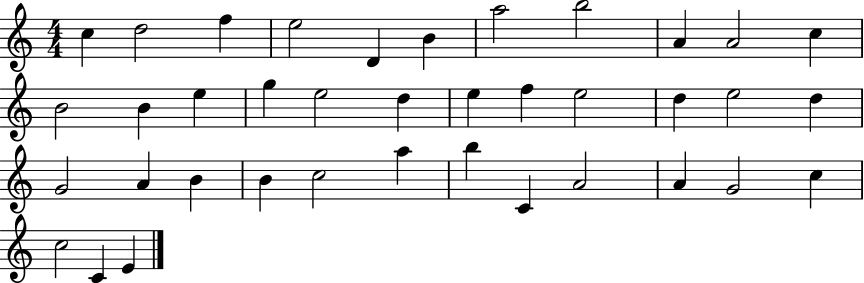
X:1
T:
M:4/4
L:1/8
K:C
c2 d4 f2 | e4 D2 B2 | a4 b4 | A2 A4 c2 |
B4 B2 e2 | g2 e4 d2 | e2 f2 e4 | d2 e4 d2 |
G4 A2 B2 | B2 c4 a2 | b2 C2 A4 | A2 G4 c2 |
c4 C2 E2 |]